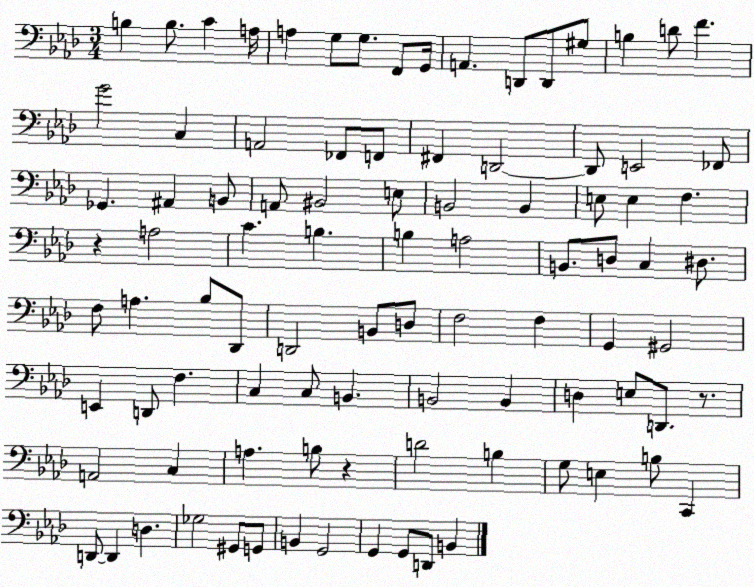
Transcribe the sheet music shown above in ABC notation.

X:1
T:
M:3/4
L:1/8
K:Ab clef=bass
=B,2 =B,3/2 C2 =A,/2 | =A,2 G, G,3/2 F,, G,,/2 | =A,,3 =D,, =D,, ^G, | =B,2 =D F3 |
G4 C,2 | =A,,4 _F,, =F,, | ^F,,2 =D,,4- | =D,, =E,,4 _F,, |
_G,,3 ^A,,2 =B,, | =A,, ^B,,4 =E, | =B,,4 =B,,2 | =E, =E,2 F,3 |
z2 =A,4 | C3 =B,3 | =B,2 =A,4 | =B,,3/2 =D, C,2 ^D,3/2 |
F, =A,3 B, D,, | =D,,4 =B,, =D, | F,4 F,2 | G,,2 ^G,,4 |
=E,,2 =D,, F,3 | C,2 C, =B,,3 | =B,,4 =B,,2 | =D,2 =E, =D,,3/2 z3/2 |
=A,,4 C,2 | =A,3 =B, z2 | =D4 =B,2 | G, =E,2 =B, C,,2 |
=D,,- =D,,2 =D,3 | _G,4 ^G,, =G,, | =B,,2 G,,4 | G,,2 G,, =D,, =B,,2 |]